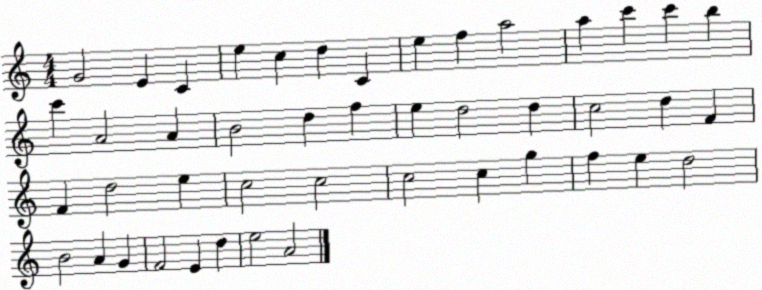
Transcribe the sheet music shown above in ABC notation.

X:1
T:
M:4/4
L:1/8
K:C
G4 E2 C2 | e2 c2 d2 C2 | e2 f2 a4 | a2 c'2 c'2 b2 |
c'2 A4 A2 | B4 d2 f2 | e2 d4 d2 | c4 d2 F2 |
F2 d4 e2 | c4 c4 | c4 c2 g2 | f2 e2 d4 |
B4 A2 G2 | F4 E2 d2 | e4 A4 |]